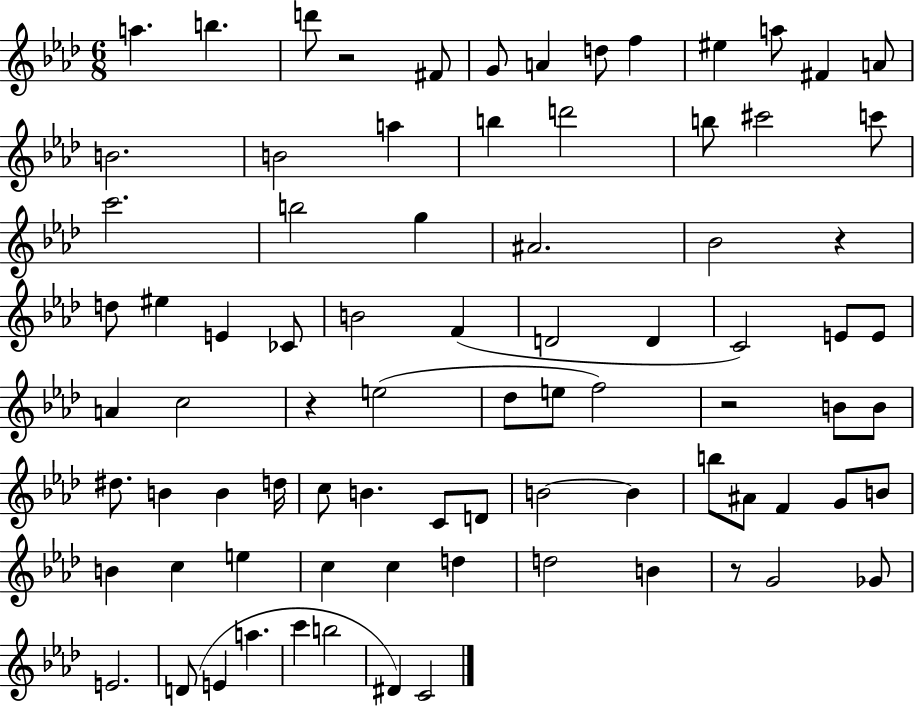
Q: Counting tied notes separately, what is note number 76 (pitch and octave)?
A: D#4